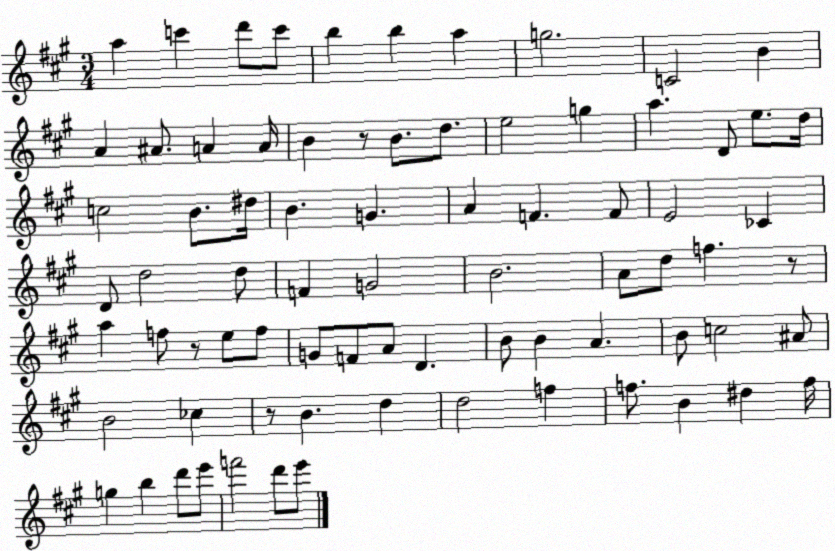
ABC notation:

X:1
T:
M:3/4
L:1/8
K:A
a2 =c'2 d' =c' | b2 b2 a2 | =g6 | =C4 B2 |
A2 ^A3/2 =A2 =A/2 | B2 z B3/2 d3/2 | e4 =g2 | a3 D e3/2 d/2 |
=c4 B3/2 ^d/2 | B3 =G3 | A2 =F3 =F | E4 _C2 |
D d4 d | =F2 =G4 | B6 | A d =f3 z |
a2 =f z e =f | =G =F A D3 | B B2 A3 | B =c4 ^A |
B4 _c2 | z B3 d2 | d4 =f2 | =f3/2 B2 ^d2 =f/2 |
=g2 b2 d' e' | =f'4 d' e' |]